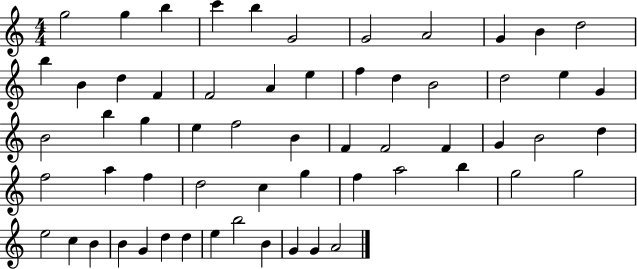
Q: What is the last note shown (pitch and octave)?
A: A4